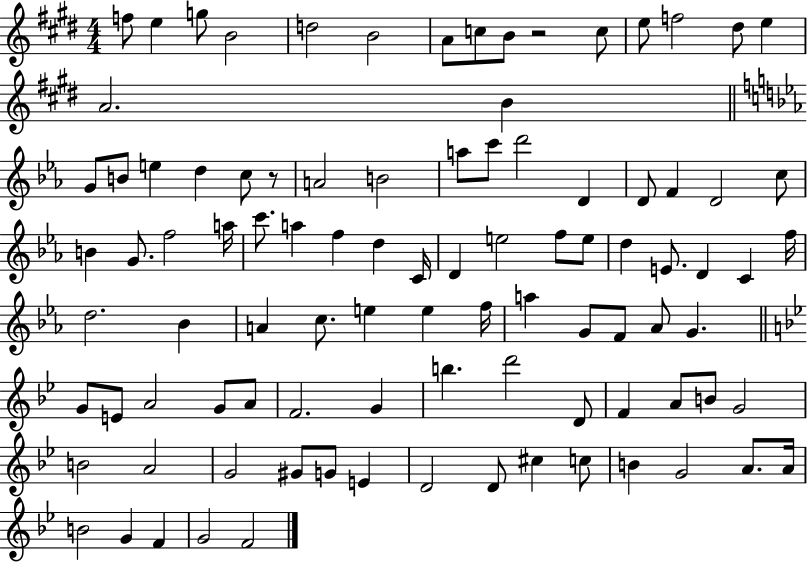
X:1
T:
M:4/4
L:1/8
K:E
=f e2 =g B4 | =d4 B4 | A =c B z4 =c | e =f4 d e2 |
A6 B2 ||
K:Cm
G =B =e2 d2 c z | =A4 =B4 | =a c' d'4 D2 | D F2 D4 c |
=B2 G3/2 f4 =a/2 | c'3/2 =a2 f2 d2 C/2 | D2 =e4 f =e | d2 =E3/2 D2 C2 f/2 |
d6 B2 | =A2 c3/2 =e2 =e2 f/2 | =a2 G F _A G3 ||
K:Gm
G =E A4 G A | F6 G2 | =b3 d'4 D | F2 A =B G4 |
=B4 A4 | G4 ^G =G =E2 | D4 D ^c2 =c | =B2 G4 A3/2 A/2 |
=B4 G2 F2 | G4 F4 |]